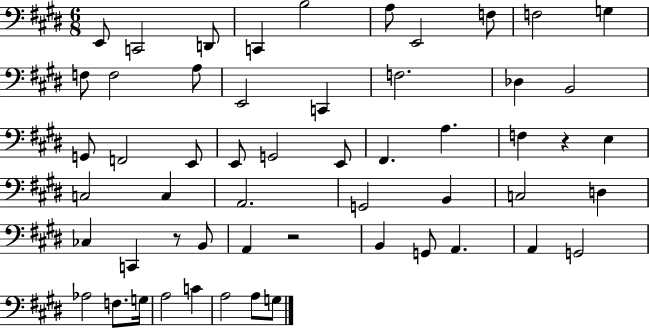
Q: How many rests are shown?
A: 3